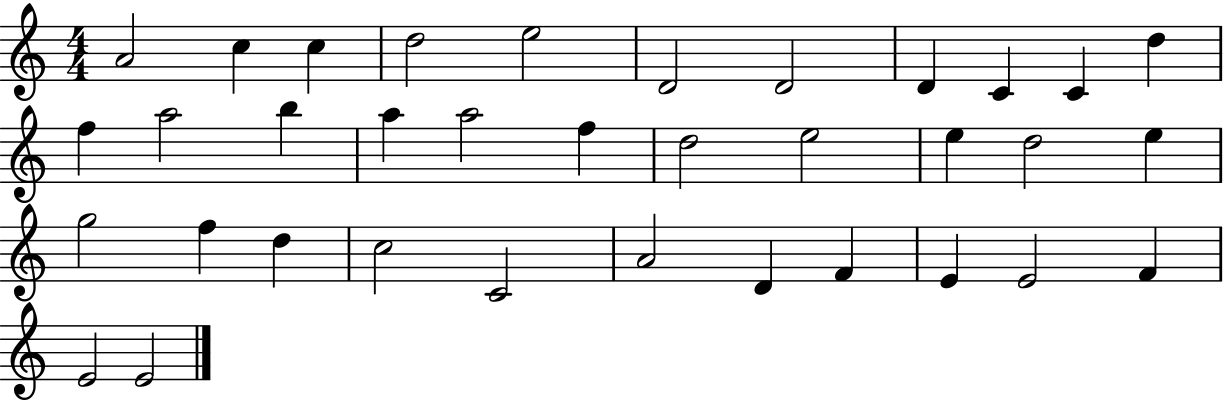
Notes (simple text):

A4/h C5/q C5/q D5/h E5/h D4/h D4/h D4/q C4/q C4/q D5/q F5/q A5/h B5/q A5/q A5/h F5/q D5/h E5/h E5/q D5/h E5/q G5/h F5/q D5/q C5/h C4/h A4/h D4/q F4/q E4/q E4/h F4/q E4/h E4/h